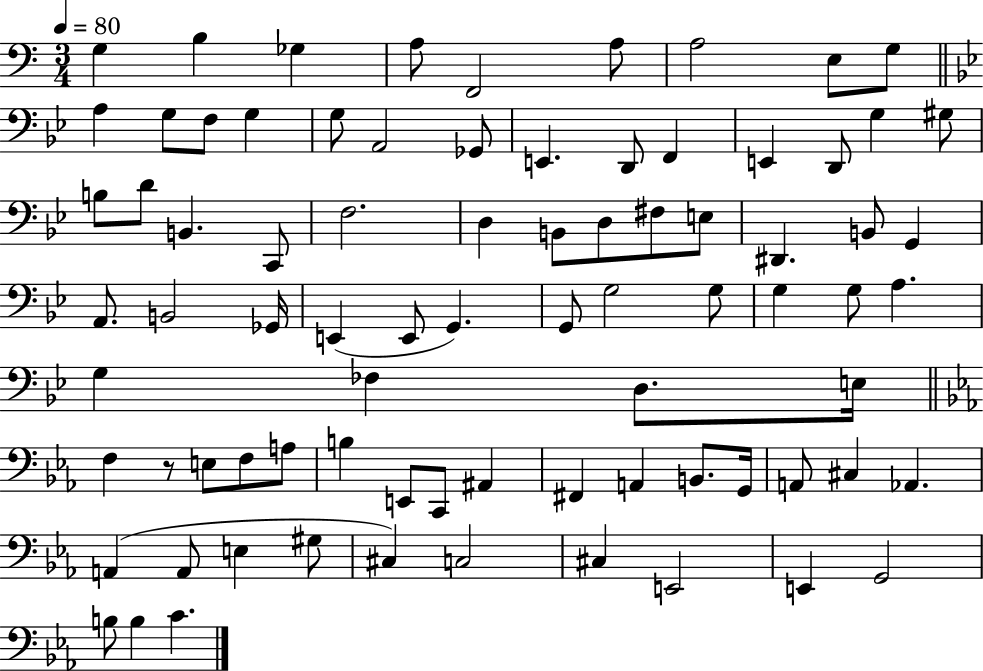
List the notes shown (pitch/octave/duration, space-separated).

G3/q B3/q Gb3/q A3/e F2/h A3/e A3/h E3/e G3/e A3/q G3/e F3/e G3/q G3/e A2/h Gb2/e E2/q. D2/e F2/q E2/q D2/e G3/q G#3/e B3/e D4/e B2/q. C2/e F3/h. D3/q B2/e D3/e F#3/e E3/e D#2/q. B2/e G2/q A2/e. B2/h Gb2/s E2/q E2/e G2/q. G2/e G3/h G3/e G3/q G3/e A3/q. G3/q Fb3/q D3/e. E3/s F3/q R/e E3/e F3/e A3/e B3/q E2/e C2/e A#2/q F#2/q A2/q B2/e. G2/s A2/e C#3/q Ab2/q. A2/q A2/e E3/q G#3/e C#3/q C3/h C#3/q E2/h E2/q G2/h B3/e B3/q C4/q.